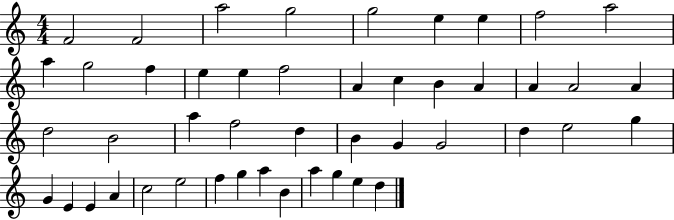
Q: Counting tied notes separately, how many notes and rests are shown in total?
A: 47